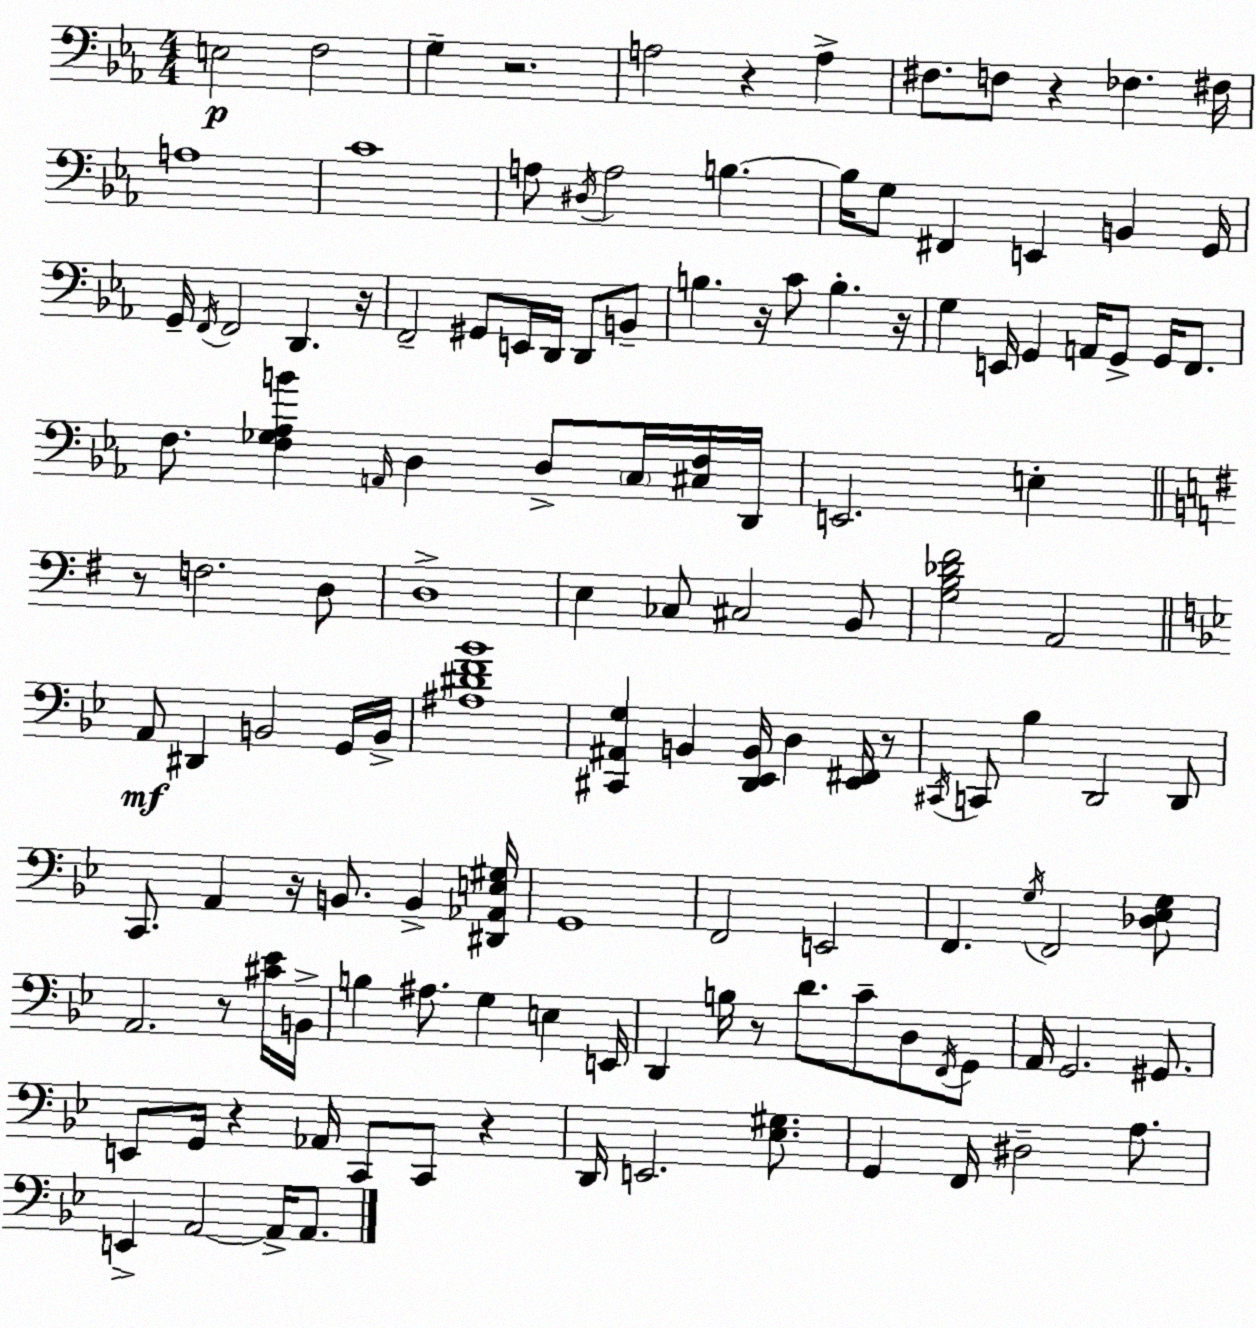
X:1
T:
M:4/4
L:1/8
K:Cm clef=bass
!p!=E,4 F,4 | !tenuto!G,2 z6 | =A,4 z2 !accent!=A,2 | ^F,3/2 =F, z2 _F,3 ^F,/2 |
=A,8 | C8 | =A, {/^D,/2} =A,4 =B,3- | =B,/2 G, ^F,,2 =E,,2 =B,,2 G,,/2 |
!tenuto!G,,/2 {/F,,/2} F,,4 D,,3 z/2 | !tenuto!F,,4 ^G,, =E,,/2 D,,/2 D,, !tenuto!=B,, | =B,3 z/2 C .=B,3 z/2 | G,2 =E,,/2 G,,2 =A,,/2 !accent!G,, G,,/2 F,,3/2 |
F,3/2 [F,_G,A,=B]2 {=A,,/2} D,2 !accent!D, C,/2 [^C,F,]/2 D,,/2 | =E,,6 .=E,2 ||
K:G clef=bass
z =F,6 D, | !accent!D,8 | E,2 _C, ^C,4 B,, | [G,B,_DF]4 A,,4 ||
K:Bb clef=bass
!mf!A,, ^D,,2 =B,,4 G,,/2 !accent!=B,,/2 | [^A,^DFB]8 | [^C,,^A,,G,]2 =B,,2 [D,,E,,=B,,]/2 D,2 [E,,^F,,]/2 z | {/^C,,/2} =C,, B,2 D,,4 D,, |
C,,3/2 A,,2 z/2 =B,,3/2 !accent!=B,,2 [^D,,_A,,=E,^G,]/2 | G,,8 | F,,4 =E,,4 | F,,3 {/G,/2} F,,4 [_D,E,G,] |
A,,6 z [^CE]/2 !accent!=B,,/2 | =B,2 ^A,3/2 G,2 =E,2 =E,,/2 | D,,2 =B,/2 z D3/2 !tenuto!C D, {/F,,/2} G,, | A,,/2 G,,6 ^G,,3/2 |
=E,, G,,/2 z2 _A,,/2 C,, C,, z2 | D,,/2 =E,,6 [_E,^G,]3/2 | G,,2 F,,/2 !tenuto!^D,4 A,3/2 | !accent!=E,,2 A,,4- !accent!A,,/2 A,,3/2 |]